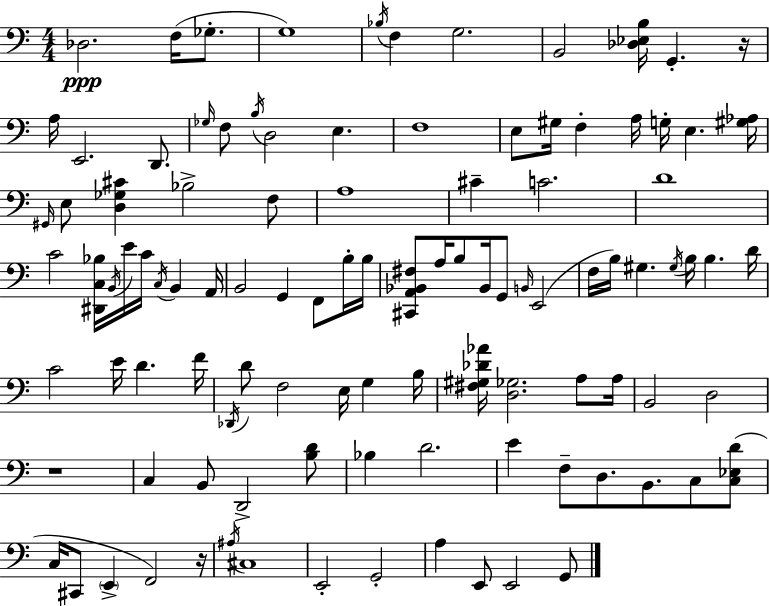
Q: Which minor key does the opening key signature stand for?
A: A minor